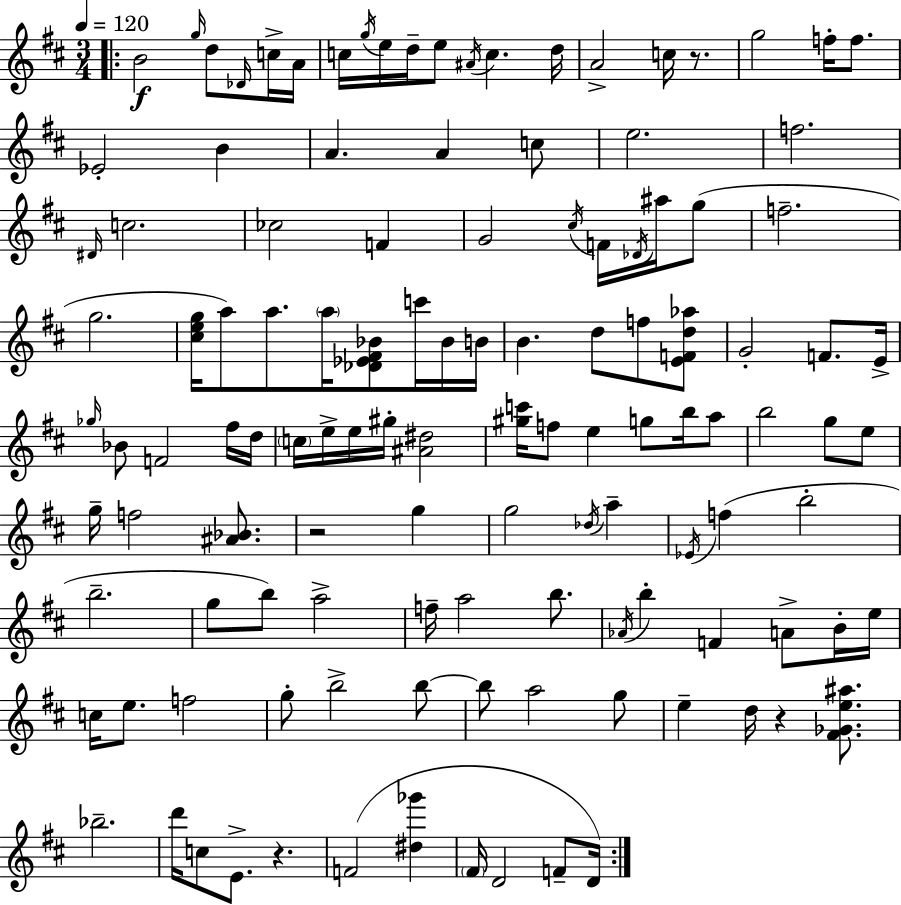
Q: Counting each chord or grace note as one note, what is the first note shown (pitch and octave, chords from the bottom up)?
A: B4